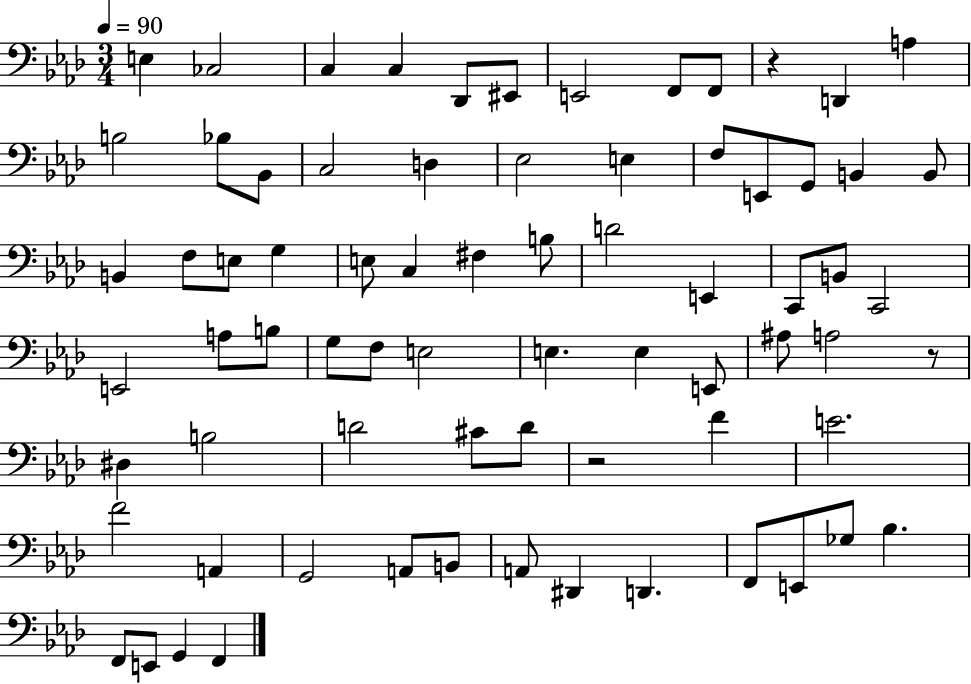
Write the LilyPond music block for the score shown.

{
  \clef bass
  \numericTimeSignature
  \time 3/4
  \key aes \major
  \tempo 4 = 90
  e4 ces2 | c4 c4 des,8 eis,8 | e,2 f,8 f,8 | r4 d,4 a4 | \break b2 bes8 bes,8 | c2 d4 | ees2 e4 | f8 e,8 g,8 b,4 b,8 | \break b,4 f8 e8 g4 | e8 c4 fis4 b8 | d'2 e,4 | c,8 b,8 c,2 | \break e,2 a8 b8 | g8 f8 e2 | e4. e4 e,8 | ais8 a2 r8 | \break dis4 b2 | d'2 cis'8 d'8 | r2 f'4 | e'2. | \break f'2 a,4 | g,2 a,8 b,8 | a,8 dis,4 d,4. | f,8 e,8 ges8 bes4. | \break f,8 e,8 g,4 f,4 | \bar "|."
}